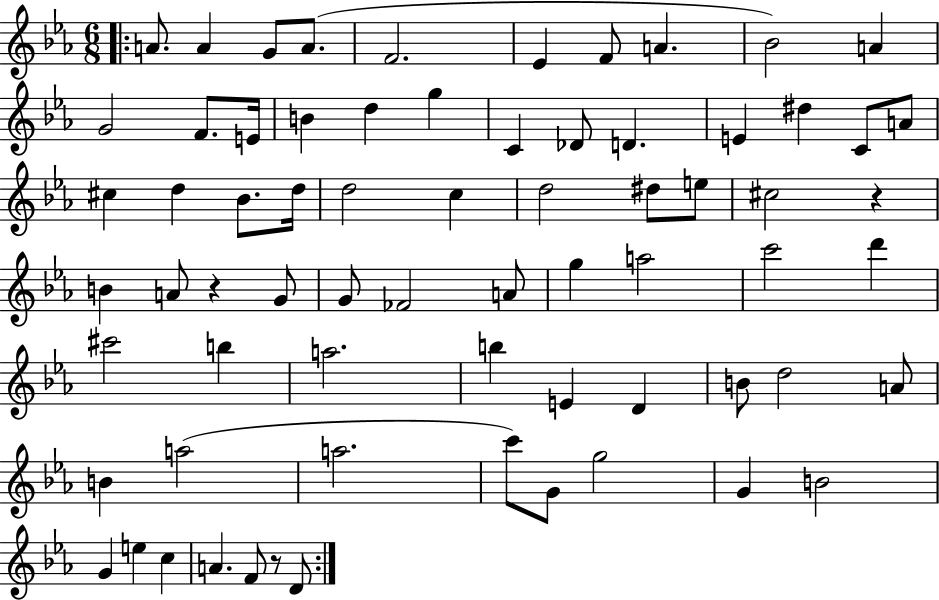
X:1
T:
M:6/8
L:1/8
K:Eb
|: =A3/2 =A2 G (=A3/2 | F6 | E2 F =A3 | B4) =A2 |
G4 F3/2 =E/2 | =B2 d2 g2 | C2 _D =D3 | =E2 ^d2 C =A |
^c2 d2 B3/2 d/2 | d4 c2 | d4 ^d =e | ^c4 z2 |
=B2 =A z2 G | G _F4 =A | g2 =a4 | c'4 d'2 |
^c'4 =b2 | =a6 | =b2 =E2 D2 | =B d4 =A |
=B2 (=a4 | =a6 | c') G g4 | G2 =B4 |
G2 =e2 c2 | =A3 F z D :|